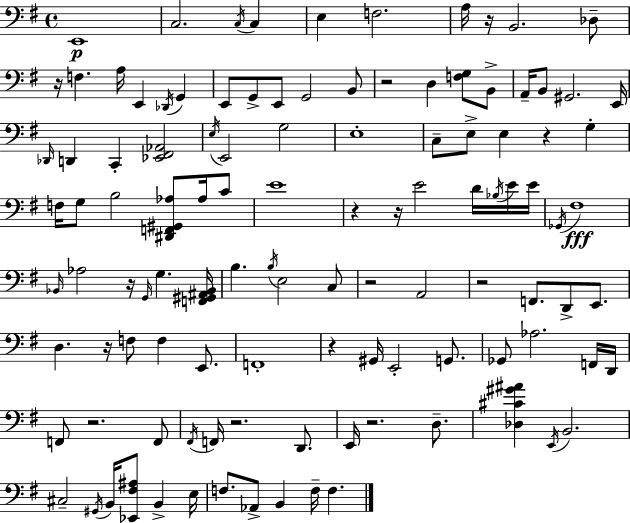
{
  \clef bass
  \time 4/4
  \defaultTimeSignature
  \key e \minor
  e,1\p | c2. \acciaccatura { c16 } c4 | e4 f2. | a16 r16 b,2. des8-- | \break r16 f4. a16 e,4 \acciaccatura { des,16 } g,4 | e,8 g,8-> e,8 g,2 b,8 | r2 d4 <f g>8 b,8-> | a,16-- b,8 gis,2. e,16 | \break \grace { des,16 } d,4 c,4-. <ees, fis, aes,>2 | \acciaccatura { e16 } e,2 g2 | e1-. | c8-- e8-> e4 r4 g4-. | \break f16 g8 b2 <dis, f, gis, aes>8 aes16 c'8 | e'1 | r4 r16 e'2 d'16 \acciaccatura { bes16 } e'16 e'16 | \acciaccatura { ges,16 }\fff fis1 | \break \grace { bes,16 } aes2 r16 \grace { g,16 } g4. <f, gis, ais, bes,>16 | b4. \acciaccatura { b16 } e2 c8 | r2 a,2 | r2 f,8. d,8-> e,8. | \break d4. r16 f8 f4 e,8. | f,1-. | r4 gis,16 e,2-. g,8. | ges,8 aes2. f,16 d,16 | \break f,8 r2. f,8 | \acciaccatura { fis,16 } f,16 r2. d,8. | e,16 r2. d8.-- | <des cis' gis' ais'>4 \acciaccatura { e,16 } b,2. | \break cis2-- \acciaccatura { gis,16 } b,16 <ees, fis ais>8 b,4-> e16 | f8. aes,8-> b,4 f16-- f4. | \bar "|."
}